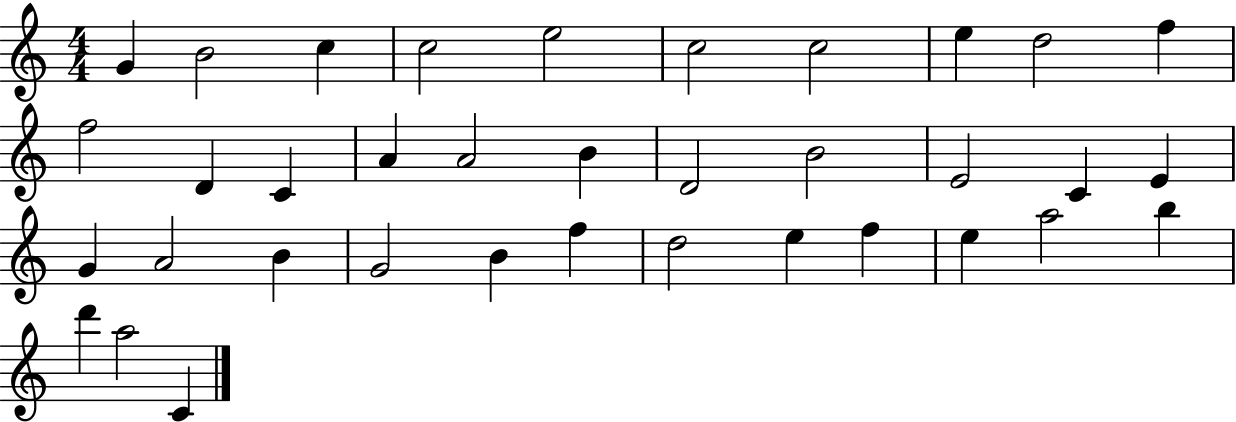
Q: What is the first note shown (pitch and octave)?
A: G4